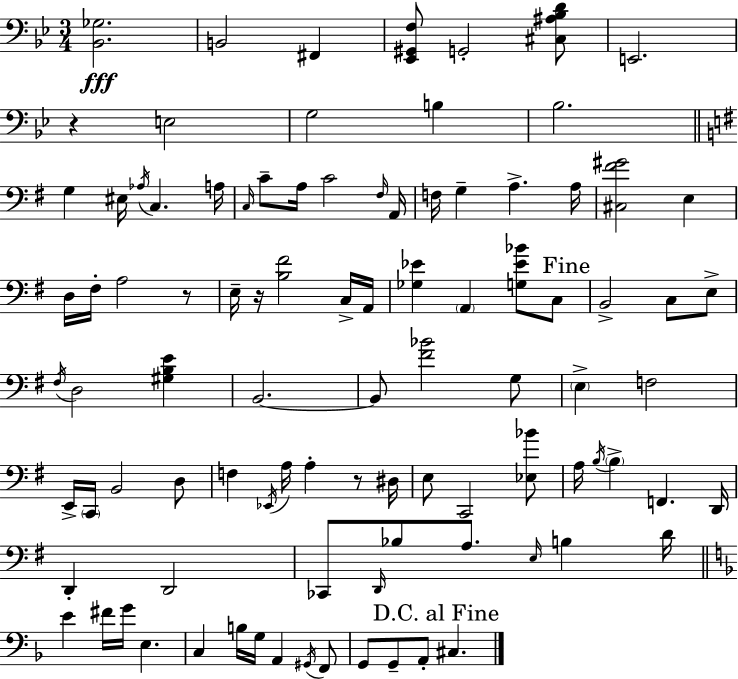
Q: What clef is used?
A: bass